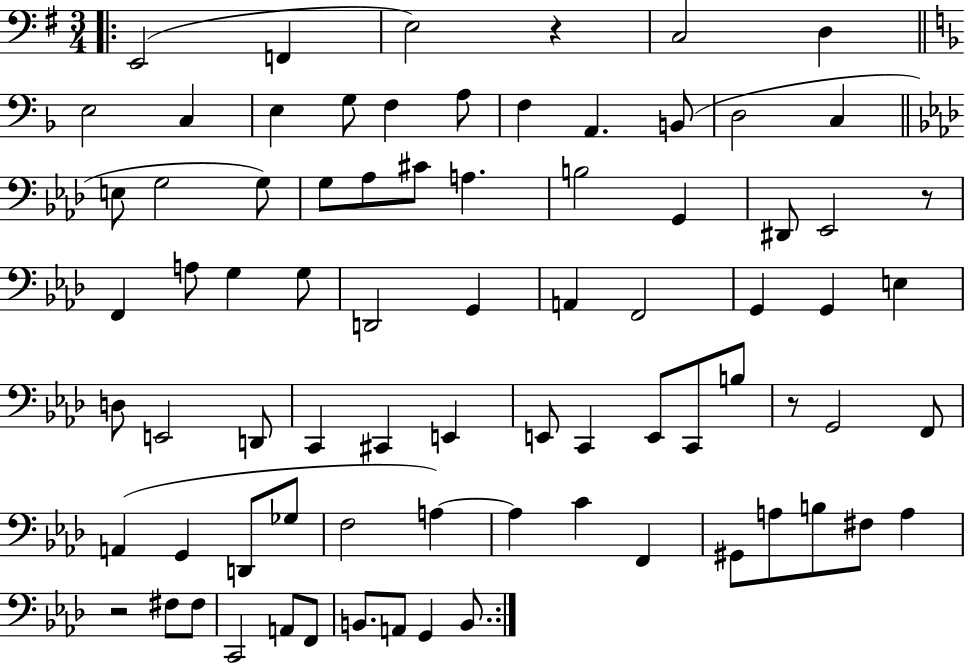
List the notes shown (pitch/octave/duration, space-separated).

E2/h F2/q E3/h R/q C3/h D3/q E3/h C3/q E3/q G3/e F3/q A3/e F3/q A2/q. B2/e D3/h C3/q E3/e G3/h G3/e G3/e Ab3/e C#4/e A3/q. B3/h G2/q D#2/e Eb2/h R/e F2/q A3/e G3/q G3/e D2/h G2/q A2/q F2/h G2/q G2/q E3/q D3/e E2/h D2/e C2/q C#2/q E2/q E2/e C2/q E2/e C2/e B3/e R/e G2/h F2/e A2/q G2/q D2/e Gb3/e F3/h A3/q A3/q C4/q F2/q G#2/e A3/e B3/e F#3/e A3/q R/h F#3/e F#3/e C2/h A2/e F2/e B2/e. A2/e G2/q B2/e.